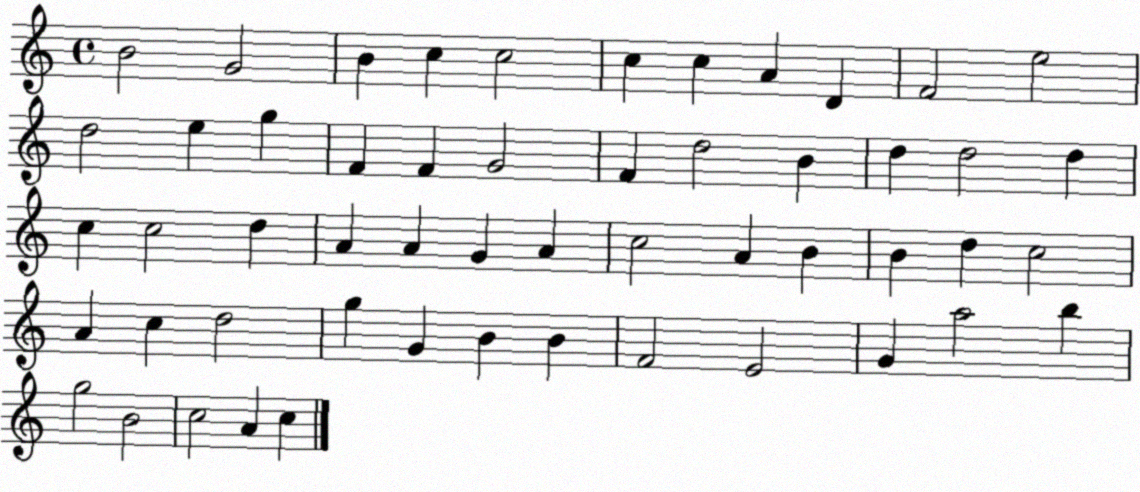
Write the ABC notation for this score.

X:1
T:
M:C
L:1/8
K:C
B4 G4 | B2 c2 c4 | c2 c2 A2 D2 | F4 e4 |
d4 e2 g2 | F2 F2 G4 | F2 d4 B2 | d2 d4 d2 |
c2 c4 d2 | A2 A2 G2 A2 | c4 A2 B2 | B2 d2 c4 |
A2 c2 d4 | g2 G2 B2 B2 | F4 E4 | G2 a4 b2 |
g4 B4 | c4 A2 c2 |]